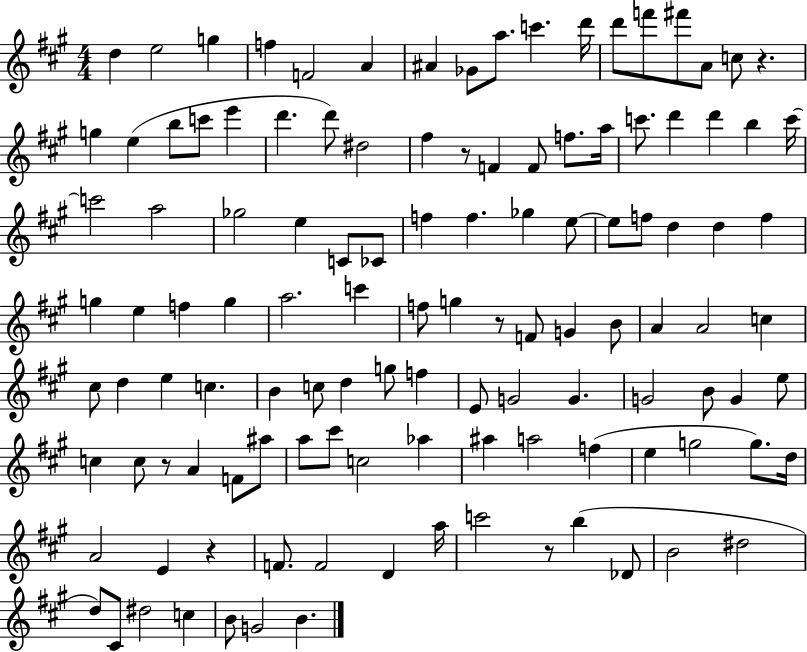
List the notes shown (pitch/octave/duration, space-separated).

D5/q E5/h G5/q F5/q F4/h A4/q A#4/q Gb4/e A5/e. C6/q. D6/s D6/e F6/e F#6/e A4/e C5/e R/q. G5/q E5/q B5/e C6/e E6/q D6/q. D6/e D#5/h F#5/q R/e F4/q F4/e F5/e. A5/s C6/e. D6/q D6/q B5/q C6/s C6/h A5/h Gb5/h E5/q C4/e Cb4/e F5/q F5/q. Gb5/q E5/e E5/e F5/e D5/q D5/q F5/q G5/q E5/q F5/q G5/q A5/h. C6/q F5/e G5/q R/e F4/e G4/q B4/e A4/q A4/h C5/q C#5/e D5/q E5/q C5/q. B4/q C5/e D5/q G5/e F5/q E4/e G4/h G4/q. G4/h B4/e G4/q E5/e C5/q C5/e R/e A4/q F4/e A#5/e A5/e C#6/e C5/h Ab5/q A#5/q A5/h F5/q E5/q G5/h G5/e. D5/s A4/h E4/q R/q F4/e. F4/h D4/q A5/s C6/h R/e B5/q Db4/e B4/h D#5/h D5/e C#4/e D#5/h C5/q B4/e G4/h B4/q.